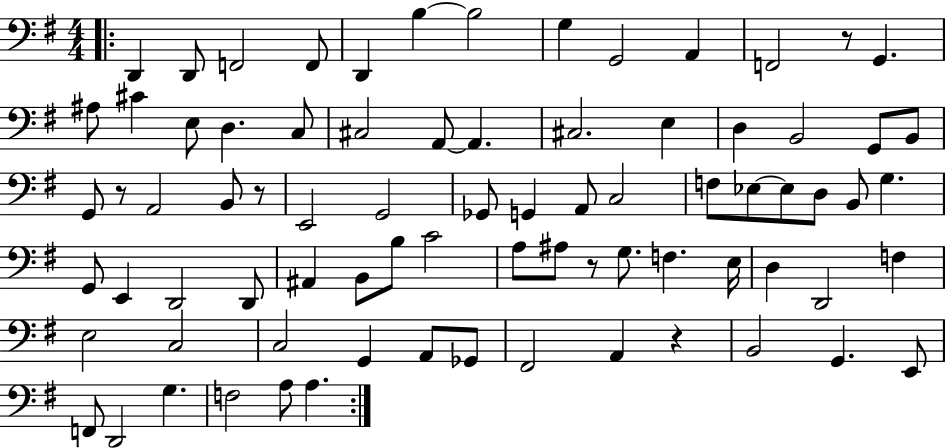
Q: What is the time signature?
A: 4/4